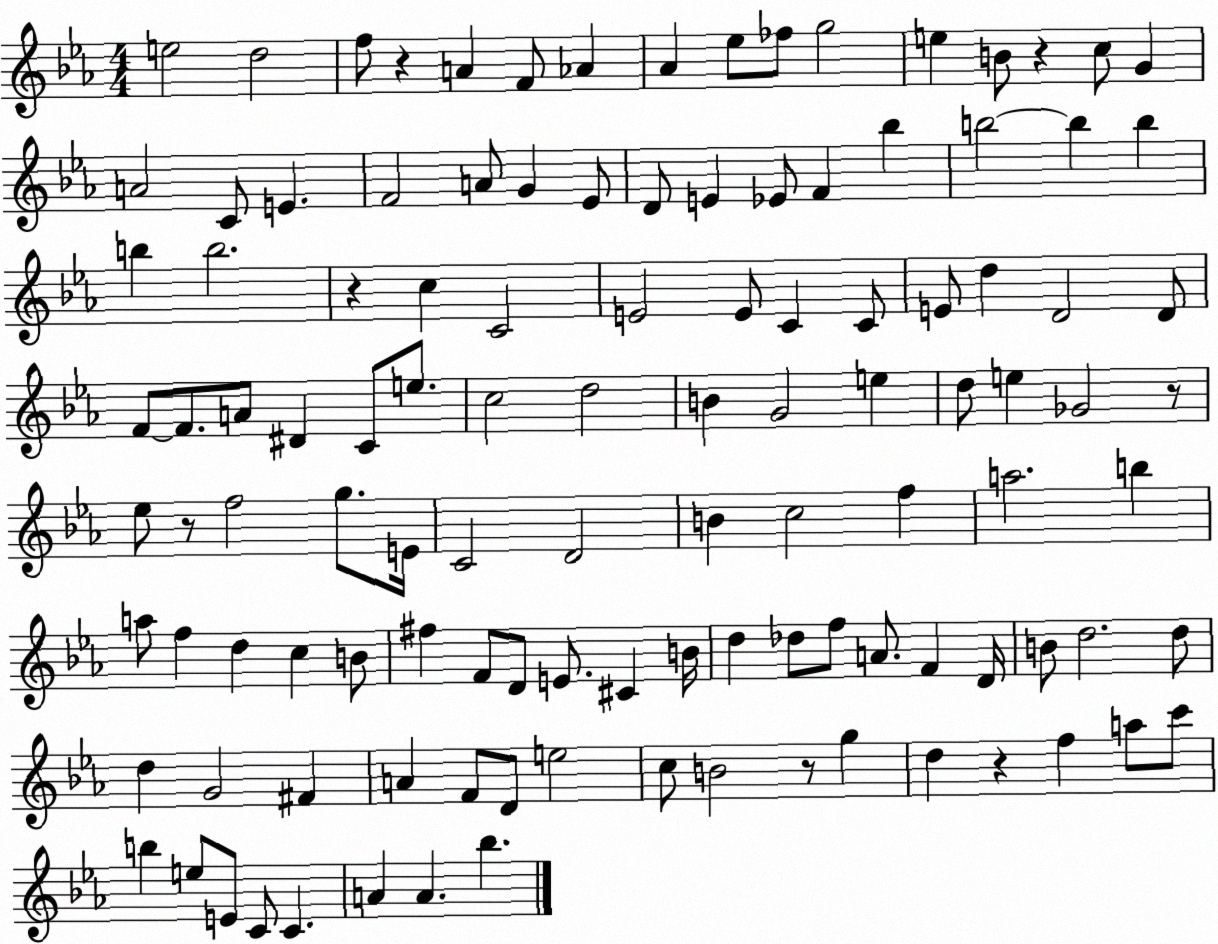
X:1
T:
M:4/4
L:1/8
K:Eb
=e4 d4 | f z2 =A2 F _A2 | A2 e _f g4 | =e2 =B z2 c G2 |
=A4 C =E3 | F4 =A G2 E | D =E2 _E F2 b2 | =b4- =b2 =b2 |
=b2 =b6 | z2 c2 C4 | =E4 =E C2 C | =E d2 D4 D |
F- F3/2 =A ^D2 C =e3/2 | c4 d4 | =B2 G4 =e2 | d =e2 _G4 z |
e z f4 g3/2 =E/2 | C4 D4 | =B2 c4 f2 | =a6 =b2 |
=a f2 d2 c2 =B | ^f2 =F D =E3/2 ^C2 =B/2 | d2 _d f =A3/2 F2 =D/2 | =B d6 d |
d2 G4 ^F2 | =A2 F D =e4 | c =B4 z g2 | d2 z2 f2 =a c' |
=b2 =e =E C C3 | =A2 =A3 b3 |]